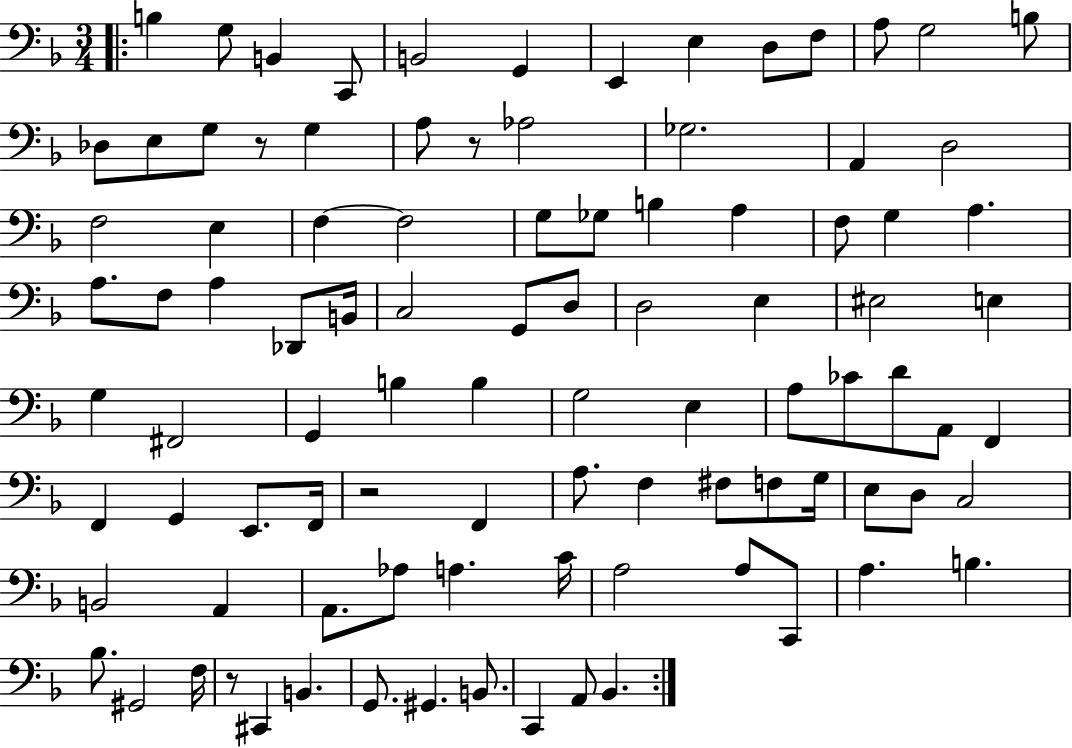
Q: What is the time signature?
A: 3/4